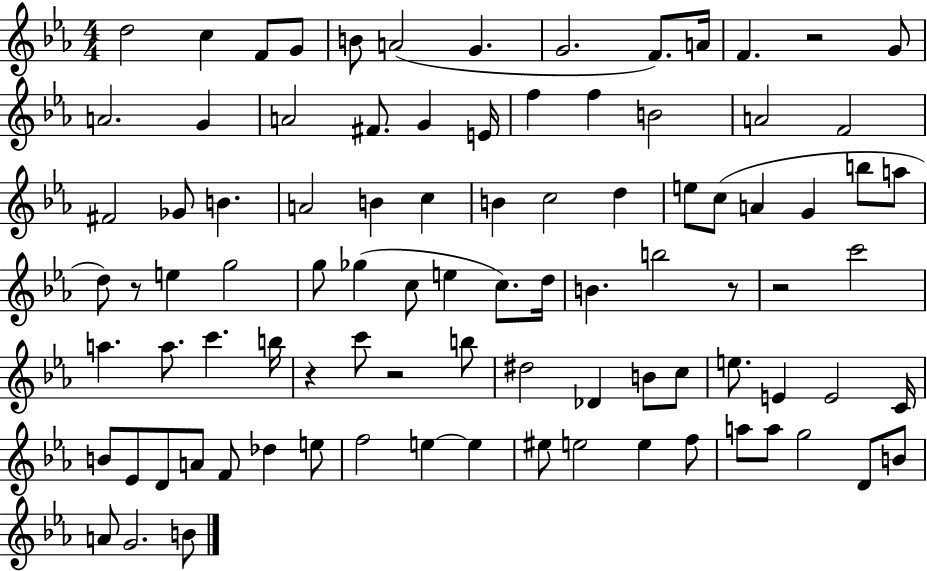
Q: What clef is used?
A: treble